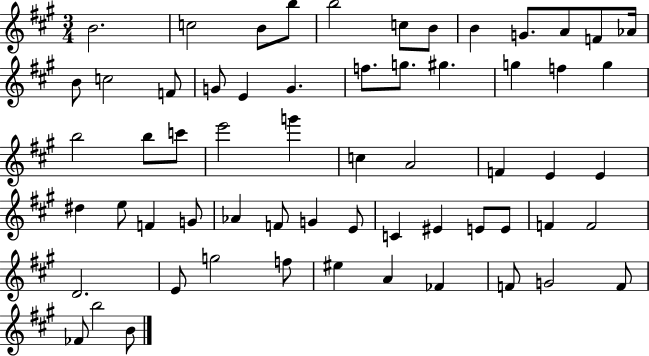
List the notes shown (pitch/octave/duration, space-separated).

B4/h. C5/h B4/e B5/e B5/h C5/e B4/e B4/q G4/e. A4/e F4/e Ab4/s B4/e C5/h F4/e G4/e E4/q G4/q. F5/e. G5/e. G#5/q. G5/q F5/q G5/q B5/h B5/e C6/e E6/h G6/q C5/q A4/h F4/q E4/q E4/q D#5/q E5/e F4/q G4/e Ab4/q F4/e G4/q E4/e C4/q E#4/q E4/e E4/e F4/q F4/h D4/h. E4/e G5/h F5/e E#5/q A4/q Fb4/q F4/e G4/h F4/e Fb4/e B5/h B4/e